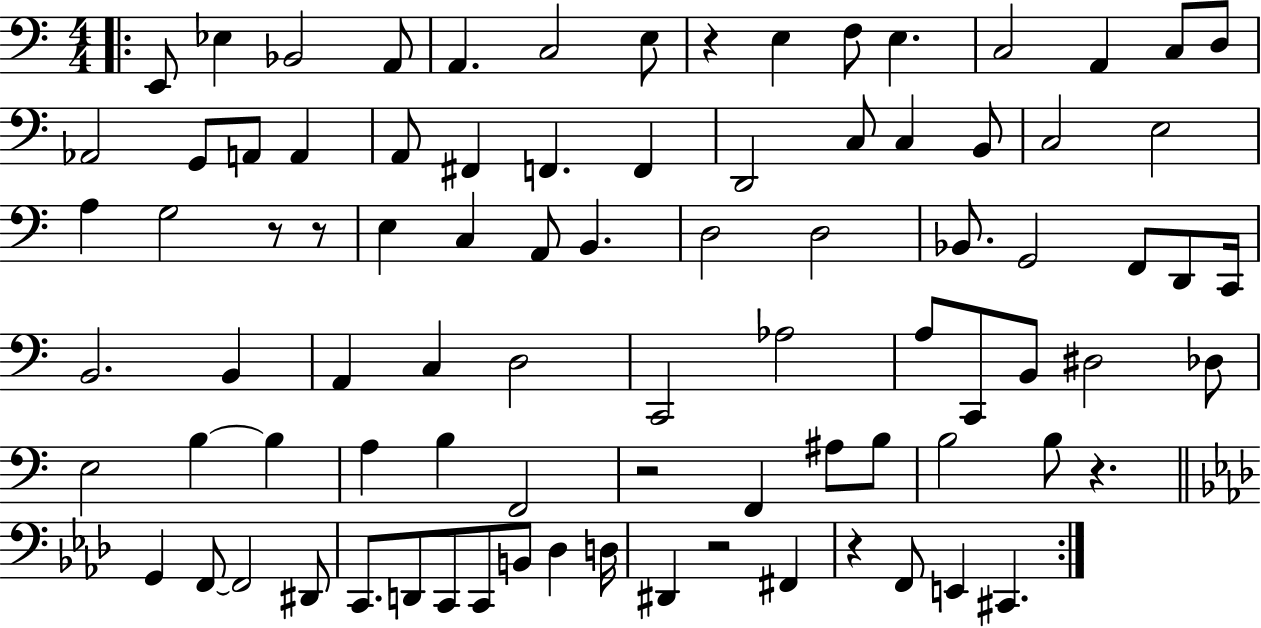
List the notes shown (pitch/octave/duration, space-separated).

E2/e Eb3/q Bb2/h A2/e A2/q. C3/h E3/e R/q E3/q F3/e E3/q. C3/h A2/q C3/e D3/e Ab2/h G2/e A2/e A2/q A2/e F#2/q F2/q. F2/q D2/h C3/e C3/q B2/e C3/h E3/h A3/q G3/h R/e R/e E3/q C3/q A2/e B2/q. D3/h D3/h Bb2/e. G2/h F2/e D2/e C2/s B2/h. B2/q A2/q C3/q D3/h C2/h Ab3/h A3/e C2/e B2/e D#3/h Db3/e E3/h B3/q B3/q A3/q B3/q F2/h R/h F2/q A#3/e B3/e B3/h B3/e R/q. G2/q F2/e F2/h D#2/e C2/e. D2/e C2/e C2/e B2/e Db3/q D3/s D#2/q R/h F#2/q R/q F2/e E2/q C#2/q.